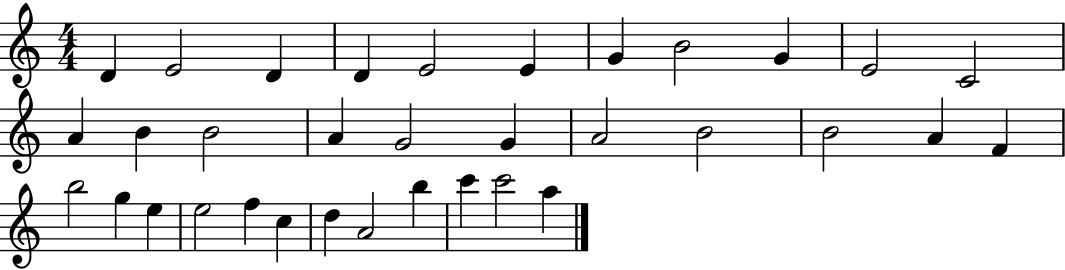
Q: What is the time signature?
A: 4/4